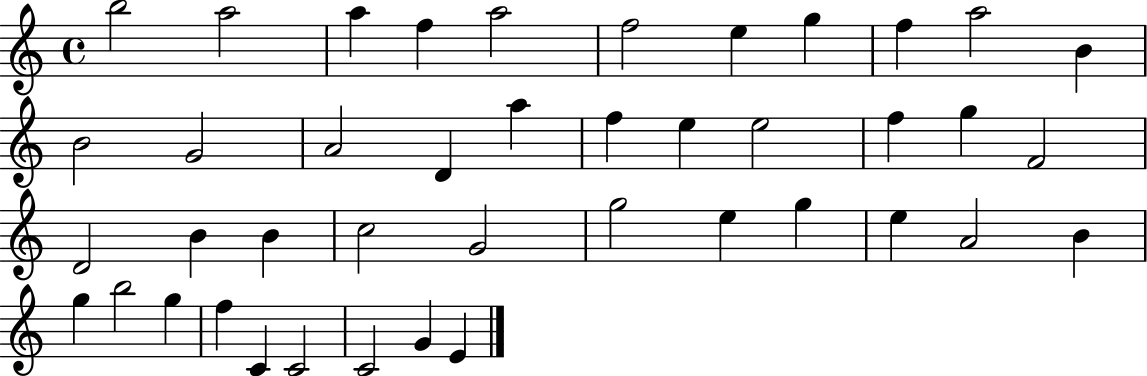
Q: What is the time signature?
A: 4/4